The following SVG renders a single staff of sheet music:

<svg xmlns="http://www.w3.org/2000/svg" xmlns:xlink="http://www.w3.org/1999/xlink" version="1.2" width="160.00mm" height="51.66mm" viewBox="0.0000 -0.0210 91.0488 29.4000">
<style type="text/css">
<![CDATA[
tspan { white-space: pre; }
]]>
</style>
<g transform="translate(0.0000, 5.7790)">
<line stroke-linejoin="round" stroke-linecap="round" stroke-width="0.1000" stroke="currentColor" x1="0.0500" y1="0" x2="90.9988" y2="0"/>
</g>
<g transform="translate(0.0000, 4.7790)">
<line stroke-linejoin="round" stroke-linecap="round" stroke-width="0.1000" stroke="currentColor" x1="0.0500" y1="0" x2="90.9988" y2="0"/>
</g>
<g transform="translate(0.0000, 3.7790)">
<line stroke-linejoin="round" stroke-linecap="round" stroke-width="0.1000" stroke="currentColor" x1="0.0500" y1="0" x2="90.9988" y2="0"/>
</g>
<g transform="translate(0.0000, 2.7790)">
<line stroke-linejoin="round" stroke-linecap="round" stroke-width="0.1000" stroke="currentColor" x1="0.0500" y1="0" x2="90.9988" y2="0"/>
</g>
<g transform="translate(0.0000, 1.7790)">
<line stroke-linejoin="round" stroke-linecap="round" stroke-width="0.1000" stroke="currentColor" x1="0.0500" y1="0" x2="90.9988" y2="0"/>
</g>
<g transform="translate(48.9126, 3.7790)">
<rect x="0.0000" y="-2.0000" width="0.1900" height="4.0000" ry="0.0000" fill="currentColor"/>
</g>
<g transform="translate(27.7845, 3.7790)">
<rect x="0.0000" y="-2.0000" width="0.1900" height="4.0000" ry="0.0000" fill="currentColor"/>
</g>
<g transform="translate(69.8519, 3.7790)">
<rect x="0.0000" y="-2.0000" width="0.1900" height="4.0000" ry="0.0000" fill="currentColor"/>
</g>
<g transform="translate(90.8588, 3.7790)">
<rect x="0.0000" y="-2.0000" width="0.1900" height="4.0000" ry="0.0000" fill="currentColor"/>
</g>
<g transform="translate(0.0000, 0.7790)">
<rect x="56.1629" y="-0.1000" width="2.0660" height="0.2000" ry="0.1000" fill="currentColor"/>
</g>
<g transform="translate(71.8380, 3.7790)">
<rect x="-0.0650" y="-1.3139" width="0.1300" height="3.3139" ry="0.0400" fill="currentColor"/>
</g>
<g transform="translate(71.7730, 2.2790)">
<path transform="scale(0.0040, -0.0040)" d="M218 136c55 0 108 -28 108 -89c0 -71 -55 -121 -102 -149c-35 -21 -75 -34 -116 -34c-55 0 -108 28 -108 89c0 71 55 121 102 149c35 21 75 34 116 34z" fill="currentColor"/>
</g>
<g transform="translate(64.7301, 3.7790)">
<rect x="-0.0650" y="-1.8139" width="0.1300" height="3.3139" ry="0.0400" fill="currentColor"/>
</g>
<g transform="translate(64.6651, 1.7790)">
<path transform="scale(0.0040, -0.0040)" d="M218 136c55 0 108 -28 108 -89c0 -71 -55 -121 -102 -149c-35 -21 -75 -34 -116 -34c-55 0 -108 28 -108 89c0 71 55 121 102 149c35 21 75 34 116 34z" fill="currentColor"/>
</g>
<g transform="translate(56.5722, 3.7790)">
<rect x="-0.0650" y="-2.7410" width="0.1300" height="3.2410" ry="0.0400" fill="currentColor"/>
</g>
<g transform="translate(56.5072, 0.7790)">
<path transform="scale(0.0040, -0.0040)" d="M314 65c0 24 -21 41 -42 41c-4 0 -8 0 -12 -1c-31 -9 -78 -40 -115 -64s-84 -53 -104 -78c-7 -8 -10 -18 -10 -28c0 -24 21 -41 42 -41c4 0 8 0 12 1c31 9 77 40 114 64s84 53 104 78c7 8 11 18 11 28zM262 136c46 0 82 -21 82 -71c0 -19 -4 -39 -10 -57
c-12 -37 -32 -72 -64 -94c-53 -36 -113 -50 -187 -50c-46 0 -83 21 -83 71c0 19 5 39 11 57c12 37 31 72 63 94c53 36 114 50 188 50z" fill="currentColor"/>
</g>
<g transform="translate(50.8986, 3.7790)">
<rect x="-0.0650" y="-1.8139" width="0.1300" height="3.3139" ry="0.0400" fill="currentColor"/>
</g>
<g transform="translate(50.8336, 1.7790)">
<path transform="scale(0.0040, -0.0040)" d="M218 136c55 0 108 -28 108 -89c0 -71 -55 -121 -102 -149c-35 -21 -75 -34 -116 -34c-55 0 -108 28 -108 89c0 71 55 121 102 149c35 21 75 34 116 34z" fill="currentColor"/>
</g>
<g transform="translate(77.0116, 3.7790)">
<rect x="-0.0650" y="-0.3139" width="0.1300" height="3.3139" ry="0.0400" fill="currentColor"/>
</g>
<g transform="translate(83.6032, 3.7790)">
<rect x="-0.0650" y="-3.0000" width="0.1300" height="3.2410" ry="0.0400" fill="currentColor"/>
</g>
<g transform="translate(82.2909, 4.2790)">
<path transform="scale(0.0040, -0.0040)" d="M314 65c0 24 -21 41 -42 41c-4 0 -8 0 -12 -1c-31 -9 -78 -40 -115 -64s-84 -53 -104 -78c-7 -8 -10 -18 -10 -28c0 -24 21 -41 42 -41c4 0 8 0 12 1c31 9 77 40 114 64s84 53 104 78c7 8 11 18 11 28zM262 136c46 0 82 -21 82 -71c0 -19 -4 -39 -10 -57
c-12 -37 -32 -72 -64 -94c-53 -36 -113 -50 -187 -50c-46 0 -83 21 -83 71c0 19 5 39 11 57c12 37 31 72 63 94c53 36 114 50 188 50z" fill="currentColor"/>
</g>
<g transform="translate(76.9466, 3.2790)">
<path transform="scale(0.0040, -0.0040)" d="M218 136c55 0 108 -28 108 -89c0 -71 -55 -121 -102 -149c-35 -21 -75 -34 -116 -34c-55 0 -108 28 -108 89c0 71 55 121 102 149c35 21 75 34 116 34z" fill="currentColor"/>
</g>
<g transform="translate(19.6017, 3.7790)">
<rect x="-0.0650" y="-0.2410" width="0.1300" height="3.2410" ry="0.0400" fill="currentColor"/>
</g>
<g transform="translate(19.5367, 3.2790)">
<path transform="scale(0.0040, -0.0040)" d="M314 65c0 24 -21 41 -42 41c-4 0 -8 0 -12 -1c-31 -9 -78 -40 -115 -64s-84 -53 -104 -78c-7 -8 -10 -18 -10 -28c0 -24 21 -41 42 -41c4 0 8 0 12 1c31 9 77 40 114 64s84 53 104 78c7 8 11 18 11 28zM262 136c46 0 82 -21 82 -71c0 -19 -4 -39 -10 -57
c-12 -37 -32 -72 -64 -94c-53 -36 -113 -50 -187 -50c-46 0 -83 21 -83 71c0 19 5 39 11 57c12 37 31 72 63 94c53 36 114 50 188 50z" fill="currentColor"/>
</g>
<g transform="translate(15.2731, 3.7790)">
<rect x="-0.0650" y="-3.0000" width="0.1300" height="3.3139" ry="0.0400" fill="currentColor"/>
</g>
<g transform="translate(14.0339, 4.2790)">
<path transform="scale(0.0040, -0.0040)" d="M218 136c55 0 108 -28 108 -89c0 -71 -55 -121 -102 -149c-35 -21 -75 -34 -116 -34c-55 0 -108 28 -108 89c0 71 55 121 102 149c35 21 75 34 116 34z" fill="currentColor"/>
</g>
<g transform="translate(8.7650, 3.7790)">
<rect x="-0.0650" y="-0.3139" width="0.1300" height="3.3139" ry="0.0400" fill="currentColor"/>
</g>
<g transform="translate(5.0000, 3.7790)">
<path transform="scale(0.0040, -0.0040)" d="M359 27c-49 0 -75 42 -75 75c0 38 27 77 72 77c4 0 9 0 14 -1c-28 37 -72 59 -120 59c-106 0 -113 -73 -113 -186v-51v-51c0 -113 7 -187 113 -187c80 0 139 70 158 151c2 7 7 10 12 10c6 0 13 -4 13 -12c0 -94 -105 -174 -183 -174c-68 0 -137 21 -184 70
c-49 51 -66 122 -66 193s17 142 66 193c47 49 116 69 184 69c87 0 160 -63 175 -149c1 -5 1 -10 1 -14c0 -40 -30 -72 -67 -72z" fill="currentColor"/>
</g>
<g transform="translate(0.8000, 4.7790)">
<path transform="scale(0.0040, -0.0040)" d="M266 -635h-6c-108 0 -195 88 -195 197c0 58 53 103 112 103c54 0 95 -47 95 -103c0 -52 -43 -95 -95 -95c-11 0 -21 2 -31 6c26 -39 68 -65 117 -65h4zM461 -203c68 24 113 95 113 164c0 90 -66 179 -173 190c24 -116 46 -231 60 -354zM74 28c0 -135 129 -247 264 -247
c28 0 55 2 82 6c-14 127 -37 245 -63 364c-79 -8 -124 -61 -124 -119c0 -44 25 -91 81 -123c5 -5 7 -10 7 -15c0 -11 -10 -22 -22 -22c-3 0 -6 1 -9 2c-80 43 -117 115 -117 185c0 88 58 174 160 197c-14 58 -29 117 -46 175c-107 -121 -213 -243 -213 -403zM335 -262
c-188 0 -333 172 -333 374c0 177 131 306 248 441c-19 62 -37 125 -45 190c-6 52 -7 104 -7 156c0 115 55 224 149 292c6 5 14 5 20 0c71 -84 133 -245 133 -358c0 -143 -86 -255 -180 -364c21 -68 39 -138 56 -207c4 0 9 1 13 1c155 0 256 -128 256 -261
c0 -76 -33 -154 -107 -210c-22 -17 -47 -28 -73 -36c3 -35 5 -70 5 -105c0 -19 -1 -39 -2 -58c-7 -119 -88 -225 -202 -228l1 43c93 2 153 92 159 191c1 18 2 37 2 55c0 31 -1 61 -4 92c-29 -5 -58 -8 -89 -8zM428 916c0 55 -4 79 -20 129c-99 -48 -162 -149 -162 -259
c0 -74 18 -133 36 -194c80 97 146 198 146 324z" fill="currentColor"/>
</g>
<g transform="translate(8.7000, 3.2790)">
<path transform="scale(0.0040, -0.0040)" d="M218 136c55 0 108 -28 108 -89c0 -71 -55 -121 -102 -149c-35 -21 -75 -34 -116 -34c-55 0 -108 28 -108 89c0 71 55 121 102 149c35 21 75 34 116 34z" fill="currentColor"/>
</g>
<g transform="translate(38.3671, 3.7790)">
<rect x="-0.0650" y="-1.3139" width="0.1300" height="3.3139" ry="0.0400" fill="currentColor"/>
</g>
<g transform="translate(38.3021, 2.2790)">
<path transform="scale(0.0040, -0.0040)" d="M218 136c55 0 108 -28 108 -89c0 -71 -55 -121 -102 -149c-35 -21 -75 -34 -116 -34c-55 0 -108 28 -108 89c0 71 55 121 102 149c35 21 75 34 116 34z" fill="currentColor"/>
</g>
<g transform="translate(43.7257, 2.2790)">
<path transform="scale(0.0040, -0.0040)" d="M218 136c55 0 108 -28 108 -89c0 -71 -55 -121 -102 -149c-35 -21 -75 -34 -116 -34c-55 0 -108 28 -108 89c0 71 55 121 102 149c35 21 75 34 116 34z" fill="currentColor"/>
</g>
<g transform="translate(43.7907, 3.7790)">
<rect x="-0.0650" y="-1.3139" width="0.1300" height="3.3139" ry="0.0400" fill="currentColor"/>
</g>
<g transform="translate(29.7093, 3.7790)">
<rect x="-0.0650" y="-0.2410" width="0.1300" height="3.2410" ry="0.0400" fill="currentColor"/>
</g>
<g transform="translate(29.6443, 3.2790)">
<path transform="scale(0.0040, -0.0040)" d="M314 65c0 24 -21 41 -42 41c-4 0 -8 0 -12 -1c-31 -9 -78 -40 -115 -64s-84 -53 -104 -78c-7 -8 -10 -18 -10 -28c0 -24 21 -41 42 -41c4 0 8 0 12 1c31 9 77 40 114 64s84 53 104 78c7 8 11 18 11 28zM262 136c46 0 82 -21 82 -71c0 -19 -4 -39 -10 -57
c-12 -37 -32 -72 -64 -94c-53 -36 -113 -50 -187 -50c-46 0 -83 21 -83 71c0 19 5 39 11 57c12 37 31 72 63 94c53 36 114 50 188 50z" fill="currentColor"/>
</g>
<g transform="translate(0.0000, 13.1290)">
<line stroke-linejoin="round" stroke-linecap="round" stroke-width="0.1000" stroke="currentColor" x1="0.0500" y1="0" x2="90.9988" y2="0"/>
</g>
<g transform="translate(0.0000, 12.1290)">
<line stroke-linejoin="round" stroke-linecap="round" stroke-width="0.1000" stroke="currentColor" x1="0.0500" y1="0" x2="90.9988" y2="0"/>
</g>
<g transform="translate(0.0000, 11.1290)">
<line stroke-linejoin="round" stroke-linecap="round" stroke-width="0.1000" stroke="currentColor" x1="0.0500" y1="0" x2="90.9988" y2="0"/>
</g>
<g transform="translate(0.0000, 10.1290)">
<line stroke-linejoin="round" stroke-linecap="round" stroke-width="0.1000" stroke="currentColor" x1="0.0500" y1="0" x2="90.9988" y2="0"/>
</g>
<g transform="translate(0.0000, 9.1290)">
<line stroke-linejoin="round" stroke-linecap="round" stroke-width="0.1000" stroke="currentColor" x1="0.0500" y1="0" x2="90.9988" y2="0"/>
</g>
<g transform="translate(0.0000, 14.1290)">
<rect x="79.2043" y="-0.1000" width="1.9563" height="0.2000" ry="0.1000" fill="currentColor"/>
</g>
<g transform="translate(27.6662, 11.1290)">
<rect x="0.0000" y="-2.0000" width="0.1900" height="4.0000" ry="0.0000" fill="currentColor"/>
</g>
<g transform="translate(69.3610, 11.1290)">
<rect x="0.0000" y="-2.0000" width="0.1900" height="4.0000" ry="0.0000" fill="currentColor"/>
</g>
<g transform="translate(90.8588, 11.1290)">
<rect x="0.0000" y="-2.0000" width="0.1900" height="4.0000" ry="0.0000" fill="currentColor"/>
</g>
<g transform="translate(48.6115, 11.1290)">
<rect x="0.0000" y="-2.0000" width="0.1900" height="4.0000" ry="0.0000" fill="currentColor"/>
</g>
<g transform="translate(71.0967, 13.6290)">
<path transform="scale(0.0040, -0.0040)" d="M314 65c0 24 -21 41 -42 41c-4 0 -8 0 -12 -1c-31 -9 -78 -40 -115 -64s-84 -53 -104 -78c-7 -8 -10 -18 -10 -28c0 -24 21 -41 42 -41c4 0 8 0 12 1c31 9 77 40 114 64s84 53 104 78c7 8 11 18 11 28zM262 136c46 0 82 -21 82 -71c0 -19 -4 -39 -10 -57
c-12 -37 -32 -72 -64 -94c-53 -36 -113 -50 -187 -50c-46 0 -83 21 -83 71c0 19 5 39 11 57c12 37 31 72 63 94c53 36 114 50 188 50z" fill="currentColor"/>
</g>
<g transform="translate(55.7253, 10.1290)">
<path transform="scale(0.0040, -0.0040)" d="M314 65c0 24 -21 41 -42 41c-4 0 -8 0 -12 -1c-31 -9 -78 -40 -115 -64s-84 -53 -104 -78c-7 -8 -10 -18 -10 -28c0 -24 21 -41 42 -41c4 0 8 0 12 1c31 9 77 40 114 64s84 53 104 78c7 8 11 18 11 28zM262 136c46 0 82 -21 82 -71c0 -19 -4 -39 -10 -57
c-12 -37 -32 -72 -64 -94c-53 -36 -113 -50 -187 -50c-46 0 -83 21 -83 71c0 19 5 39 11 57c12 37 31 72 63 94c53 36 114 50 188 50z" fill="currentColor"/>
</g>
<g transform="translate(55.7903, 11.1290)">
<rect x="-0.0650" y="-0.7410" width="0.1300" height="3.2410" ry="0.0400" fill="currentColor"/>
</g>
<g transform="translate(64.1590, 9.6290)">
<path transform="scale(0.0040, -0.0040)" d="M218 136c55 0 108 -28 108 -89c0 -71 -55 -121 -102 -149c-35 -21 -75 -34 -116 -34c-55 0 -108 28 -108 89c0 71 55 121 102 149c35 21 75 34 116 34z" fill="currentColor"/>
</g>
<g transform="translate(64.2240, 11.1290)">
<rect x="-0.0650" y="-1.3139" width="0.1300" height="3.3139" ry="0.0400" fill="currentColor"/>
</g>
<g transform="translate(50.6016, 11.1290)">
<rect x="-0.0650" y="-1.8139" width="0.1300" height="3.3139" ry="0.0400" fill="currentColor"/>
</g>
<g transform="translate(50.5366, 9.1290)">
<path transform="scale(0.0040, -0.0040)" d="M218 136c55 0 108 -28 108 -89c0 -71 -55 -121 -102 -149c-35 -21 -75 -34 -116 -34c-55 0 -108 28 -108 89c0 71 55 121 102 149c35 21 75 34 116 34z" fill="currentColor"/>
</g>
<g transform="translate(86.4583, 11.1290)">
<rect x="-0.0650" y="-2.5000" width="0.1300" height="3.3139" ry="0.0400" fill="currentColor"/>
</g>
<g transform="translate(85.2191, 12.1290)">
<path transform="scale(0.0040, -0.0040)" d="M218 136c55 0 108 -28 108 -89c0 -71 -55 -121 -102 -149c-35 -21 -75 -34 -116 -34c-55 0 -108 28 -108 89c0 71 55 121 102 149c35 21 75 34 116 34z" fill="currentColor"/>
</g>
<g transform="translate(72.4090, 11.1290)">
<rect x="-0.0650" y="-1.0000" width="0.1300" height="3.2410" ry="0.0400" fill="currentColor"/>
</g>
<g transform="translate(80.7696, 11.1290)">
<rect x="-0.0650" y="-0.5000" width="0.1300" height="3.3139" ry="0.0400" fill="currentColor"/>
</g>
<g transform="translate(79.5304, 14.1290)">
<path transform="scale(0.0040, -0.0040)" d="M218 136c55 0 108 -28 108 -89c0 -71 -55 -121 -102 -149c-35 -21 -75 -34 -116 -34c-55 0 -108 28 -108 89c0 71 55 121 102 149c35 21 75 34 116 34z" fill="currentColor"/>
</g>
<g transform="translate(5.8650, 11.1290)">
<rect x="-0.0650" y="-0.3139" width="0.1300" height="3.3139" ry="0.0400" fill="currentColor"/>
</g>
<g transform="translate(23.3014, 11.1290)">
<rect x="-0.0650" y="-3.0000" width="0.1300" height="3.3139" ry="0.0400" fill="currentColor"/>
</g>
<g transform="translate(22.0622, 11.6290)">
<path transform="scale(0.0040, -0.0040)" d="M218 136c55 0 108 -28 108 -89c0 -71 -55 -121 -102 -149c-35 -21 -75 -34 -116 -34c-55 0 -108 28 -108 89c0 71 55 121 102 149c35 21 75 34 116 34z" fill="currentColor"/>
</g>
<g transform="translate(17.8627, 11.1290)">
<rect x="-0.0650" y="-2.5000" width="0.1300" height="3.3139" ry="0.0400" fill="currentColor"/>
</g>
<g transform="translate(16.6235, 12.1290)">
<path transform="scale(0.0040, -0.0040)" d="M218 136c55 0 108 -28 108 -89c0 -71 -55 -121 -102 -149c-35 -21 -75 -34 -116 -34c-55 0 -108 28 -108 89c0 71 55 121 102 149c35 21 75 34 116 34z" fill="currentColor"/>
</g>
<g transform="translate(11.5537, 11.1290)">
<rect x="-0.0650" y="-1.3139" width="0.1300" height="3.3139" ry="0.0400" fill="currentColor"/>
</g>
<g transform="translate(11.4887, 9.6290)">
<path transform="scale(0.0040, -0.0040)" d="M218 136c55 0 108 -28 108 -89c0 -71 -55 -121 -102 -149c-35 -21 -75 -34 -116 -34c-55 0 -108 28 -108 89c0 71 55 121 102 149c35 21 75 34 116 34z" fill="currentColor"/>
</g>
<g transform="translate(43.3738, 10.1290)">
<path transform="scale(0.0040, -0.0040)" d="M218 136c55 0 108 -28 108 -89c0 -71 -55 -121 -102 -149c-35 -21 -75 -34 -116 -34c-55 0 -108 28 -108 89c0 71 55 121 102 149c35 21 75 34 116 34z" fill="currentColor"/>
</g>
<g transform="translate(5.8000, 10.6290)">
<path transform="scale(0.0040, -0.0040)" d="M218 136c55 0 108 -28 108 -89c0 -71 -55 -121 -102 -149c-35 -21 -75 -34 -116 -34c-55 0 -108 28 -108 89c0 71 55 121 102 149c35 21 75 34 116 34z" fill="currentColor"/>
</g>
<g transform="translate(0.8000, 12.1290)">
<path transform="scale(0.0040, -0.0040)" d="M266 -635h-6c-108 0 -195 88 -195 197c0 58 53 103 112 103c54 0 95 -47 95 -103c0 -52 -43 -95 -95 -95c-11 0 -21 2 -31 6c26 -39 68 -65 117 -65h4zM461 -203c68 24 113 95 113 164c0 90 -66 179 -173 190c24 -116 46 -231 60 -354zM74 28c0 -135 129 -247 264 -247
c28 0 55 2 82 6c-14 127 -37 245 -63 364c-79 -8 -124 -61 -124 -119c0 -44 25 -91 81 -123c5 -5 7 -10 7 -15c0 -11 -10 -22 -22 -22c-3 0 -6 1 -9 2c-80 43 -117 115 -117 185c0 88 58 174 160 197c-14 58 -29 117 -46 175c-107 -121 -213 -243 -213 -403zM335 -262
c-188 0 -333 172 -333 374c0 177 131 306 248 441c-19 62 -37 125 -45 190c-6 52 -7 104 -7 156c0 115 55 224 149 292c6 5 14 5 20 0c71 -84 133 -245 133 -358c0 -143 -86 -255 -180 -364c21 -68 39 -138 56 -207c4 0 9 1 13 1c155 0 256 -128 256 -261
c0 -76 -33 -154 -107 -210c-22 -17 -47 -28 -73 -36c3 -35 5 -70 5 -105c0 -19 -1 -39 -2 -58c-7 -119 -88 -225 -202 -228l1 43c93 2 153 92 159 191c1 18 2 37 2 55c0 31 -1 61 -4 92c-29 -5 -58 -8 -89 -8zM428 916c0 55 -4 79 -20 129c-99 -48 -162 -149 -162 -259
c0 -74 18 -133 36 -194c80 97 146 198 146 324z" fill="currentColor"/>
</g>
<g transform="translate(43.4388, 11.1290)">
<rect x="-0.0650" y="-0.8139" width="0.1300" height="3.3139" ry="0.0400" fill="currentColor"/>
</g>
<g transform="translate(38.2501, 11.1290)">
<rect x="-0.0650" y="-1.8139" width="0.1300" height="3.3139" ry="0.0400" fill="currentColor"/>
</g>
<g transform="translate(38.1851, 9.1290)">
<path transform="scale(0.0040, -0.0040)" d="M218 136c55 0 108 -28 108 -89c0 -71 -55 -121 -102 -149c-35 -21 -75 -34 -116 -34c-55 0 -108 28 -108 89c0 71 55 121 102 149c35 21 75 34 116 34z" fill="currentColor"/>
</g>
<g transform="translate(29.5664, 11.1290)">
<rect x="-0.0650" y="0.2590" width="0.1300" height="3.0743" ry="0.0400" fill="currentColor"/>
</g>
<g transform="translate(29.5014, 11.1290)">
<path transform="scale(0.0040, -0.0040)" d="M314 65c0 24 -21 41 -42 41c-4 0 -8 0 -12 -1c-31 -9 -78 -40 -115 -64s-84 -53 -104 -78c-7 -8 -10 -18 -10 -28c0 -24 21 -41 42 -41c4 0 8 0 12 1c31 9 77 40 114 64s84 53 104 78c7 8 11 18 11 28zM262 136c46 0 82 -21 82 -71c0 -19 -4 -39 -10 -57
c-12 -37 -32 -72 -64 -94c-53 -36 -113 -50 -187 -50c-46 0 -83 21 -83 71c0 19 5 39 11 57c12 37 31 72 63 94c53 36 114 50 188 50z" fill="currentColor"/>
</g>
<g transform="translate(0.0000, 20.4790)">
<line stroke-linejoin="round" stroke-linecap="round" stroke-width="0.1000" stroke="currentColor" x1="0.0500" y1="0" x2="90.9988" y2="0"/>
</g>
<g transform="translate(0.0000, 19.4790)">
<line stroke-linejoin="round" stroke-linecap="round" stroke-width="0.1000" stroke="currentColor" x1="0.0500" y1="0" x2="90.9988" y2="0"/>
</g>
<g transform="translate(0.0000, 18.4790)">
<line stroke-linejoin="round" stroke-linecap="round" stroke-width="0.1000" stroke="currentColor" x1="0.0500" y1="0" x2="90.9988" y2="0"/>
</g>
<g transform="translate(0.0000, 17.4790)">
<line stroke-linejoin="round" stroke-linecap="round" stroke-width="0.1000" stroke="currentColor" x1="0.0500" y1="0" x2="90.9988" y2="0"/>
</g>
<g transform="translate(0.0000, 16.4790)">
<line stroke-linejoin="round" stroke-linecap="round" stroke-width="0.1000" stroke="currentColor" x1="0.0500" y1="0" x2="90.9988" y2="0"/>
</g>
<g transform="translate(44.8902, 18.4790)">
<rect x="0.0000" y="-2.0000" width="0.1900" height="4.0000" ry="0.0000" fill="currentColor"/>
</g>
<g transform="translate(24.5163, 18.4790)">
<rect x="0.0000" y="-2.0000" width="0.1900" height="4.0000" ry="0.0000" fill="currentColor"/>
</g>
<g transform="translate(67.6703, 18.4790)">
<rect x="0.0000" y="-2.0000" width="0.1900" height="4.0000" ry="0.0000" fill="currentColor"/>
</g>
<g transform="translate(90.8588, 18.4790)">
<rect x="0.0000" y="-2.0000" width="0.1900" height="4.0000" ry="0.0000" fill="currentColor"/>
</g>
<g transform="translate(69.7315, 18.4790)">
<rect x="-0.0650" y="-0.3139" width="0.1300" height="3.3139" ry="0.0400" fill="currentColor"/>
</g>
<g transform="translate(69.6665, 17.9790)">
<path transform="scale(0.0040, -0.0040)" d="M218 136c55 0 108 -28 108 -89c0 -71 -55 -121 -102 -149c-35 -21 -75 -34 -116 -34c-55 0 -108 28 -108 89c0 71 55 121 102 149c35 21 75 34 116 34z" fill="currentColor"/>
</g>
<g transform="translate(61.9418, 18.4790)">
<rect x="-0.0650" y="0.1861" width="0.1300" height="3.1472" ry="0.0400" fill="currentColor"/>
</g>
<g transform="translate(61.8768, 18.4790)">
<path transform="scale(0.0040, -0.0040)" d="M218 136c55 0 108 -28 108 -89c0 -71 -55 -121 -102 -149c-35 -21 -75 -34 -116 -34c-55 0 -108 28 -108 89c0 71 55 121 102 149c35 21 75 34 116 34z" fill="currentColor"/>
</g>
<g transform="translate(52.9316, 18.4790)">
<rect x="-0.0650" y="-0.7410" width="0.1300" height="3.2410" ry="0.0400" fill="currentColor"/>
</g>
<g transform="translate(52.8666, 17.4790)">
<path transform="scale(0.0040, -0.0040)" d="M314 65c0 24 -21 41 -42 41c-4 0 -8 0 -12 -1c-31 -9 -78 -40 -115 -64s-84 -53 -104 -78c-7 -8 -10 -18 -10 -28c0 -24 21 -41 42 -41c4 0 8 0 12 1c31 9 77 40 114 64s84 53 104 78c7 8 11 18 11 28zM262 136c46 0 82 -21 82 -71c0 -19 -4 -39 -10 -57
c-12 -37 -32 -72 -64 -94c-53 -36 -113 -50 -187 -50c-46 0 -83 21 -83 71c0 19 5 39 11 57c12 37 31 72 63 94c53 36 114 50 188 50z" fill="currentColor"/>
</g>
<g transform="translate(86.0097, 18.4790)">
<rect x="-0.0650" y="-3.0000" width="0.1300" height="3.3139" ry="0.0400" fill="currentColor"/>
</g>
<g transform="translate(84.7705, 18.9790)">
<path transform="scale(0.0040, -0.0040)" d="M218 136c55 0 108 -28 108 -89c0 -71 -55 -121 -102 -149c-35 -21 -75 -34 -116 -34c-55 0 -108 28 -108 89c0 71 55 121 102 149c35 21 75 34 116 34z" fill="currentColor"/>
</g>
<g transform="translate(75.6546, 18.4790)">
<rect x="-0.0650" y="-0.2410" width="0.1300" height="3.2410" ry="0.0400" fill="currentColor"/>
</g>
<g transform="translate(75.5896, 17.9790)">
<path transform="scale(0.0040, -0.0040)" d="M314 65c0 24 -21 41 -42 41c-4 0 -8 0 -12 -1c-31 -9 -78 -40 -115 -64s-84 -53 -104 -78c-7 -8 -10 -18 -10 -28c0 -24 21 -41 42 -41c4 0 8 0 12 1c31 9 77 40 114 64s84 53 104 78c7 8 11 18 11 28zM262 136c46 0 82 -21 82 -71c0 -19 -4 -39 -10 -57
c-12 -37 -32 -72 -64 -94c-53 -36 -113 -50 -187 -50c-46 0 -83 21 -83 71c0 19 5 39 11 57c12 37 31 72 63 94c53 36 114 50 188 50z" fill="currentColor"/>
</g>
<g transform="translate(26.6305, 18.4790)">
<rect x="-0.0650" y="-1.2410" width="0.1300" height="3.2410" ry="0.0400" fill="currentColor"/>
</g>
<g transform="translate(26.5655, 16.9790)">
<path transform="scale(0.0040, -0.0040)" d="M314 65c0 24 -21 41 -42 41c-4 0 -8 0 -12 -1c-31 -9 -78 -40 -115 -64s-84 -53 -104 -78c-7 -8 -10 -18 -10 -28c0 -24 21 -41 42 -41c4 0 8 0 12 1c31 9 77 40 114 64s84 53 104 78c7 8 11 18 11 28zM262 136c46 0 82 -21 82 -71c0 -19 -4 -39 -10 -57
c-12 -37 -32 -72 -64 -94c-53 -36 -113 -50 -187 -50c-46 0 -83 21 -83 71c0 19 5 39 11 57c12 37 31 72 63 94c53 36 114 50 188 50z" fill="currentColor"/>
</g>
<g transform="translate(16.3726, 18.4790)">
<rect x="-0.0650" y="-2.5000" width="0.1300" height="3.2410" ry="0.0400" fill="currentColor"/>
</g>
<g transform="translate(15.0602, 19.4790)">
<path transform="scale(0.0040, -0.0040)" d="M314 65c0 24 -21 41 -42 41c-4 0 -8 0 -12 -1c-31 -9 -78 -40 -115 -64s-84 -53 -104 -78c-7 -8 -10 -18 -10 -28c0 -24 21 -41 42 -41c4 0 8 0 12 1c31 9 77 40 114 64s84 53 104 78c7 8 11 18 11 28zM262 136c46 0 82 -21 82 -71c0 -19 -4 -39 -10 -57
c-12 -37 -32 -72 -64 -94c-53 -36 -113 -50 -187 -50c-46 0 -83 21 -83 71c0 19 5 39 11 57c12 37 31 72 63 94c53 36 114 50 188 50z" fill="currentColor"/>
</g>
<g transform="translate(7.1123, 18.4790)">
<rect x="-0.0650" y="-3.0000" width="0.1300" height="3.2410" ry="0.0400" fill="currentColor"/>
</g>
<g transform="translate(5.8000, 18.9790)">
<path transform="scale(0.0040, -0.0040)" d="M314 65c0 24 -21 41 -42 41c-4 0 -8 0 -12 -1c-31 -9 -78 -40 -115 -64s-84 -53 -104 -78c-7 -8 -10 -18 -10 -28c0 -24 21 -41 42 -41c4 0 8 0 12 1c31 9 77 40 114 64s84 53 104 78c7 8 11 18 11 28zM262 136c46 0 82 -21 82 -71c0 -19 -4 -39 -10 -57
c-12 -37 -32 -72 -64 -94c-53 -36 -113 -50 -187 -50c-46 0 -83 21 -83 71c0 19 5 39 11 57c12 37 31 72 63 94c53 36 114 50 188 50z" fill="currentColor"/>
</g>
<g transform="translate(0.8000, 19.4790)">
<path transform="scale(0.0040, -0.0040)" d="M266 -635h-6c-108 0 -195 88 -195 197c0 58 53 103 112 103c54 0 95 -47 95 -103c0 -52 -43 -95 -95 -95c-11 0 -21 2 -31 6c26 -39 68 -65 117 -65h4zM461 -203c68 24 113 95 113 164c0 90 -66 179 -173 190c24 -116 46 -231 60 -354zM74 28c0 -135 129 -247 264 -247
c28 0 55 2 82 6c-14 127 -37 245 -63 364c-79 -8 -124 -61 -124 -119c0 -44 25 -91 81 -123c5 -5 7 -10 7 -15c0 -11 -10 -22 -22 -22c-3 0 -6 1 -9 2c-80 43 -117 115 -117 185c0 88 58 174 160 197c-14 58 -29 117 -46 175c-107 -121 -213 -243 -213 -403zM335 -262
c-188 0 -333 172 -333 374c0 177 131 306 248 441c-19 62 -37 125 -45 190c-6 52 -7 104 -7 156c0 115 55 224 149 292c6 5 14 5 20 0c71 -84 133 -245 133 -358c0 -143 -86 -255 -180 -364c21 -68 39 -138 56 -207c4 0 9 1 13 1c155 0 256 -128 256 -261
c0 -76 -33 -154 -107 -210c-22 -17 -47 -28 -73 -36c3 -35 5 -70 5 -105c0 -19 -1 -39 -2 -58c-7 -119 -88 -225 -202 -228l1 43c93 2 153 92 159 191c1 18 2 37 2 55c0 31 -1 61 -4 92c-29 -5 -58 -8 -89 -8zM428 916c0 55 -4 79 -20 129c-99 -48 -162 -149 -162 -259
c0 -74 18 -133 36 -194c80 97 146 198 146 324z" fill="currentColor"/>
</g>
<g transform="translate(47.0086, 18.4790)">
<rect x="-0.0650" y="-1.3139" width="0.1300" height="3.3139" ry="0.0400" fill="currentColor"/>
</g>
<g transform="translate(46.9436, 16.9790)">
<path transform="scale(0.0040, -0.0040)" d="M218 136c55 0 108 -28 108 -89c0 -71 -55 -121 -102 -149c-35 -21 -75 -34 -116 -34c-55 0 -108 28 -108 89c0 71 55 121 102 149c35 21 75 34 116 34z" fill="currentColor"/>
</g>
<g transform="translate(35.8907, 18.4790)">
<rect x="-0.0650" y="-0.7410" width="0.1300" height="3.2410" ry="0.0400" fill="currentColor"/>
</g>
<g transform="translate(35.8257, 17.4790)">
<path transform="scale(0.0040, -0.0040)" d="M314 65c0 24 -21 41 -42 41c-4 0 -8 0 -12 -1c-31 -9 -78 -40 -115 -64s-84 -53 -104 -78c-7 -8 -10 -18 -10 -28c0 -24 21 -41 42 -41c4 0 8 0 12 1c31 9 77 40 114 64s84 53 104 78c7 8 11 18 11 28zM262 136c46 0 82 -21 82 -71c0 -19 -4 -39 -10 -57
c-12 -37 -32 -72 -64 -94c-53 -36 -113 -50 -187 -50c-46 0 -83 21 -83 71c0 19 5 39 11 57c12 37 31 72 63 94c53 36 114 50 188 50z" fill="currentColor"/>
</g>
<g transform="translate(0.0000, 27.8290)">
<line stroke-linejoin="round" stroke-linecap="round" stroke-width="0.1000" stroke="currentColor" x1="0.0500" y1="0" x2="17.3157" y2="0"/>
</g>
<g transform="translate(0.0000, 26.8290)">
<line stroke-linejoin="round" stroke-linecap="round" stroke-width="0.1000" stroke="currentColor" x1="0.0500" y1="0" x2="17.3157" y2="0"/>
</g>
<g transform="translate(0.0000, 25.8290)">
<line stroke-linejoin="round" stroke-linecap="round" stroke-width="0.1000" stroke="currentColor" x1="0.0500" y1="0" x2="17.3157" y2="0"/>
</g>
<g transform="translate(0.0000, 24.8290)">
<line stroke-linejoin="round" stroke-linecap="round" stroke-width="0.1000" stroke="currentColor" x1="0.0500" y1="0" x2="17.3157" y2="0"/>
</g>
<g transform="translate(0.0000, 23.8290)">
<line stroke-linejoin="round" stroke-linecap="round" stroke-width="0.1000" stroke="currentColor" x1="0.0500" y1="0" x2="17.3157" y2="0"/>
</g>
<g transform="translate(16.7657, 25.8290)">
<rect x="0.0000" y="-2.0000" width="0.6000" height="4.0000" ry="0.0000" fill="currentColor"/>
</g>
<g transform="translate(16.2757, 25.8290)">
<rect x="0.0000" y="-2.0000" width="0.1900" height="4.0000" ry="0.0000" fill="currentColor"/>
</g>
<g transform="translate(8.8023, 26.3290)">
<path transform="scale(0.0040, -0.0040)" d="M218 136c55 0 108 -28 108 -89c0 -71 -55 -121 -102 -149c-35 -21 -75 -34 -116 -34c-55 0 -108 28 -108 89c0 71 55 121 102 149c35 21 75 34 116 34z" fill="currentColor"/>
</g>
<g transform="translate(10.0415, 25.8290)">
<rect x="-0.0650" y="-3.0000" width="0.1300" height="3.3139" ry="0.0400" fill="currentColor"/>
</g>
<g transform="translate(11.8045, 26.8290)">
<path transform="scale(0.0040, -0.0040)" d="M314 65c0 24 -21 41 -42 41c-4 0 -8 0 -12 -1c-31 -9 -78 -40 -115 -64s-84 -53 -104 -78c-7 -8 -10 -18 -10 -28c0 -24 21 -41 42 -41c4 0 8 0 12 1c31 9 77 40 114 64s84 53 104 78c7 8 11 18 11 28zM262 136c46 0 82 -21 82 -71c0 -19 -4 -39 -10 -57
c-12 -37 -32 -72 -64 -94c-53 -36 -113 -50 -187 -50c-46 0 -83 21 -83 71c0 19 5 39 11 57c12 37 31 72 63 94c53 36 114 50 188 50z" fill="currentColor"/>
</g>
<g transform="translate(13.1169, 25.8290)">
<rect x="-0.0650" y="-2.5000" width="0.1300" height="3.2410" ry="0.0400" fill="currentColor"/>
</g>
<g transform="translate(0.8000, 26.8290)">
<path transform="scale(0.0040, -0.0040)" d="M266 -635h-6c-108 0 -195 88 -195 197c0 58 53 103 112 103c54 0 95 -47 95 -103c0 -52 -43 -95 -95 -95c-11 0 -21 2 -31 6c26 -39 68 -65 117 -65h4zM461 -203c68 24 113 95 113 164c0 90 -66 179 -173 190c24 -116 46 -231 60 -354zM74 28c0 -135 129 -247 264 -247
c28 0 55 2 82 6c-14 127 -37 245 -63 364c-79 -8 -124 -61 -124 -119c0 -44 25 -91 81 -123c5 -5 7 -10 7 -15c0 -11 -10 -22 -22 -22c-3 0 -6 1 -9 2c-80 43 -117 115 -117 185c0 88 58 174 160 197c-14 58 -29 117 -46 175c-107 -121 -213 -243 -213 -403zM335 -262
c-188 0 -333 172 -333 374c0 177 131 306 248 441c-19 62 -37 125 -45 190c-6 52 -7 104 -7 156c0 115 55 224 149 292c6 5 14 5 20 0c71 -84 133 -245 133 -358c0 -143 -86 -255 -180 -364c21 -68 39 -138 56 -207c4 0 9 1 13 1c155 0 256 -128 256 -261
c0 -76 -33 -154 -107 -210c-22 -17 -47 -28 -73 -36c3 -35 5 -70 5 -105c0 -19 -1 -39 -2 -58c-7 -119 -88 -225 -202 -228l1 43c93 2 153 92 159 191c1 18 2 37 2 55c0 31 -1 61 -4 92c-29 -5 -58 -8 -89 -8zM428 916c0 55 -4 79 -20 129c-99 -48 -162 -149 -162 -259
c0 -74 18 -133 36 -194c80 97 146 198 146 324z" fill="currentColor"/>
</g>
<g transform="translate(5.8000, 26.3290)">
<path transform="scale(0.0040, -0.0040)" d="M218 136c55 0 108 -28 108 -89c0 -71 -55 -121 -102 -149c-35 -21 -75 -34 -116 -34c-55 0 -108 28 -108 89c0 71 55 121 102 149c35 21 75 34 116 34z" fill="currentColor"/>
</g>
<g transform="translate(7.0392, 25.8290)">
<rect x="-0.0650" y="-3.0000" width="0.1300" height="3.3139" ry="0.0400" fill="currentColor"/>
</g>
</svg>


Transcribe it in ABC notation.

X:1
T:
M:C
L:1/8
K:C
c2 A2 c4 | c4 e2 e2 | f2 a4 f2 | e2 c2 A4 |
c2 e2 G2 A2 | B4 f2 d2 | f2 d4 e2 | D4 C2 G2 |
A4 G4 | e4 d4 | e2 d4 B2 | c2 c4 A2 |
A2 A2 G4 |]